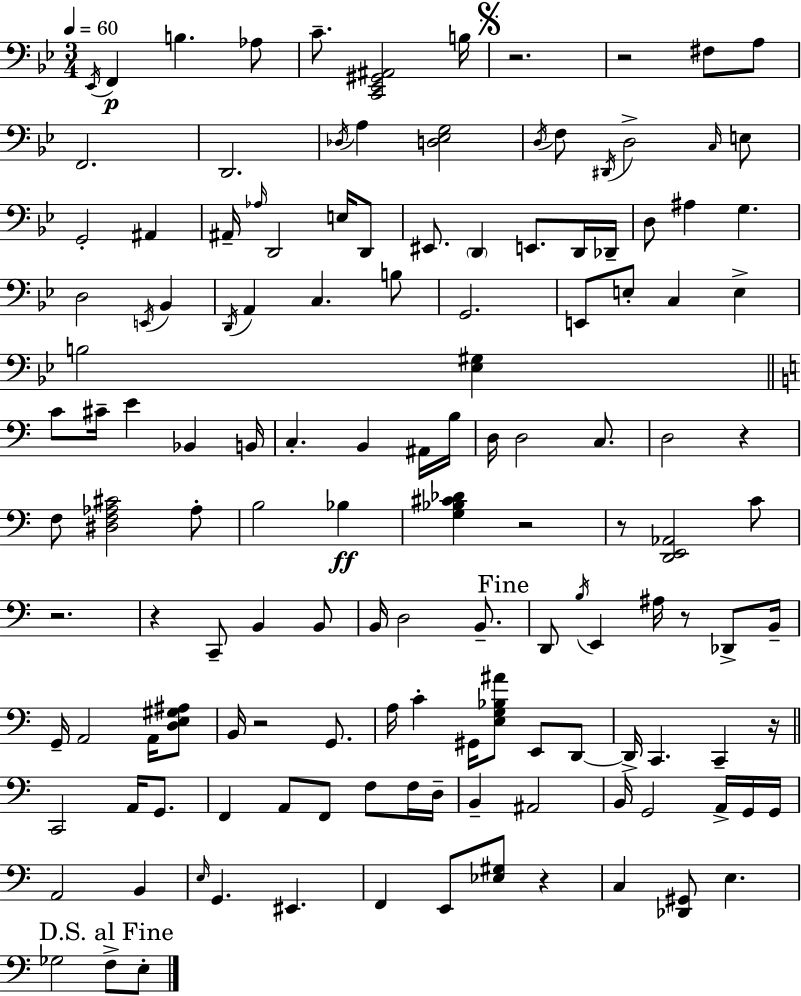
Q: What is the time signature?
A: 3/4